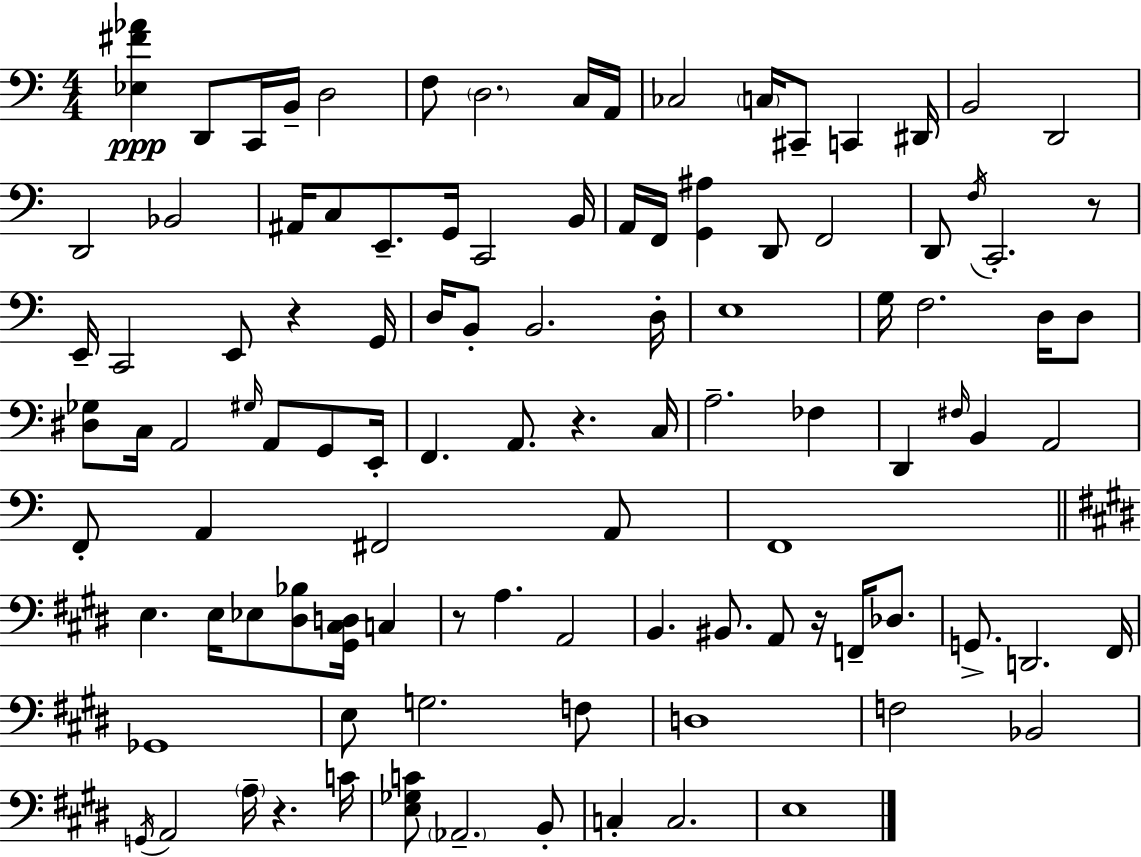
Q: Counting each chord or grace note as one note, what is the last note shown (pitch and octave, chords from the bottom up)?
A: E3